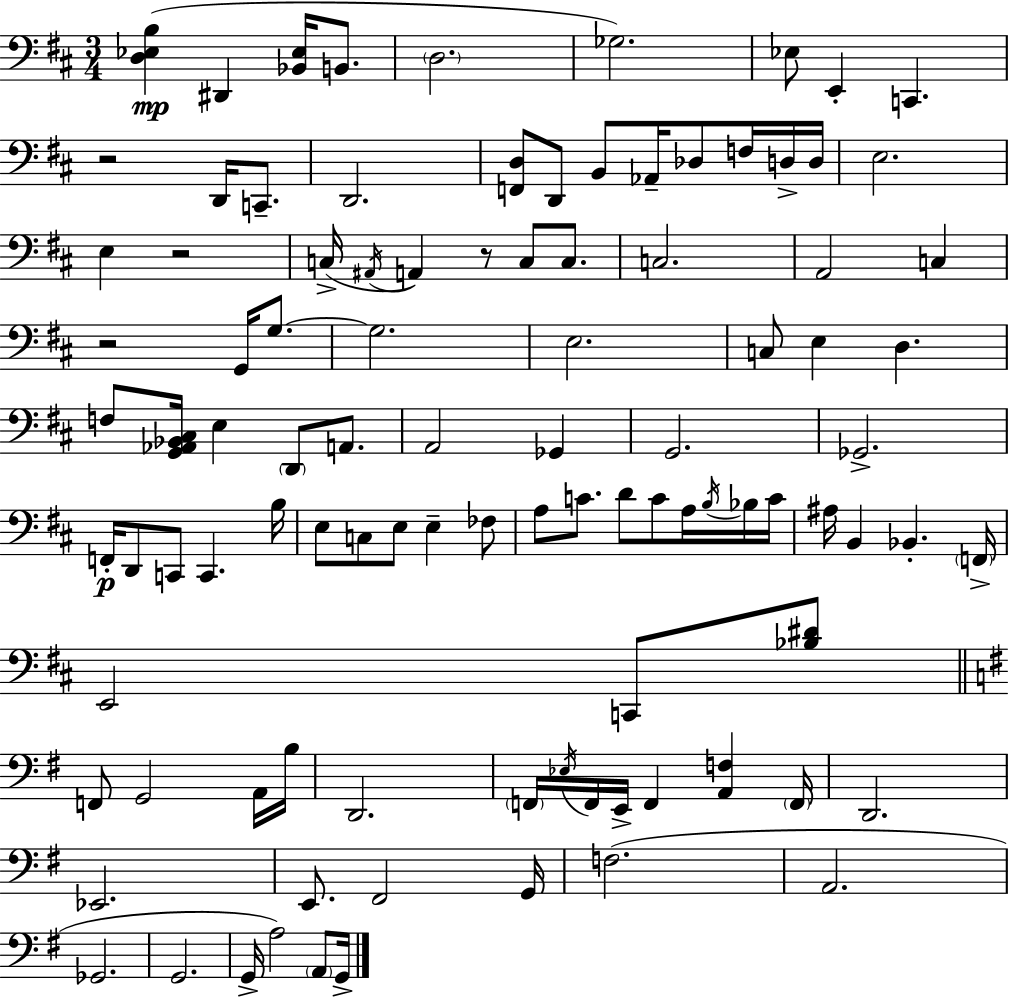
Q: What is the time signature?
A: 3/4